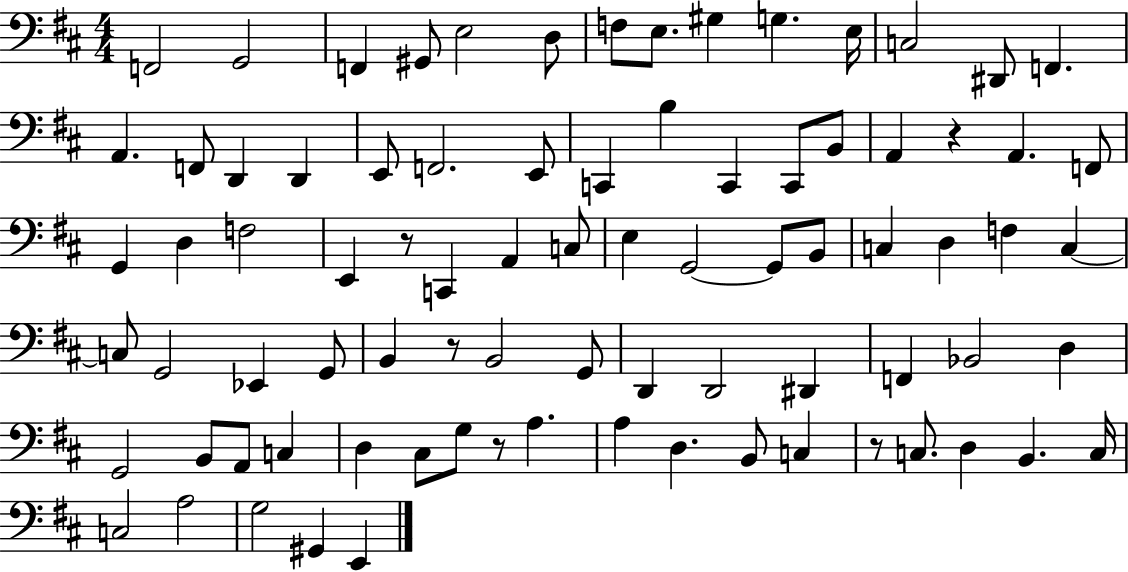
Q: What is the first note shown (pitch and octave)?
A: F2